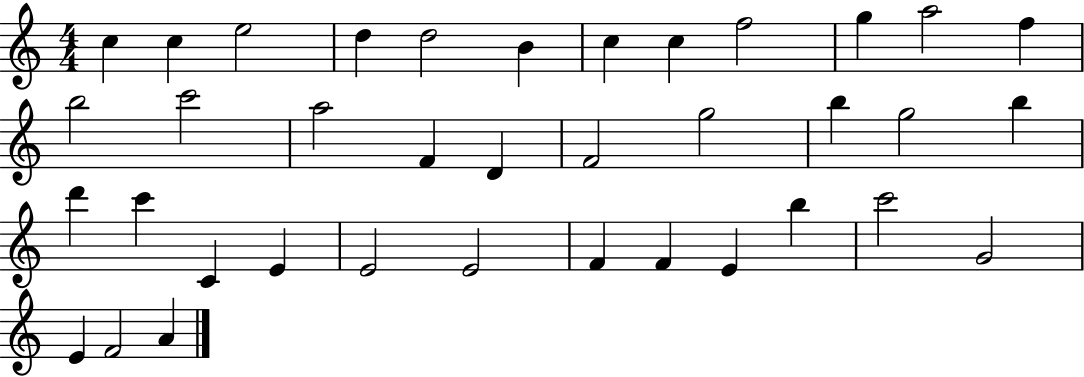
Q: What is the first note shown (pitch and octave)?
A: C5